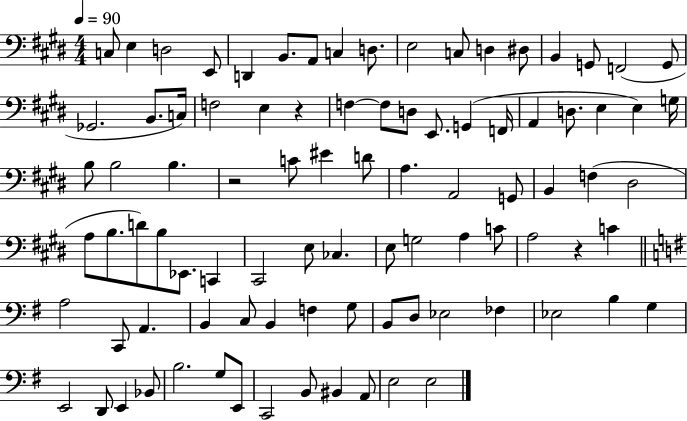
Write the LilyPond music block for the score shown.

{
  \clef bass
  \numericTimeSignature
  \time 4/4
  \key e \major
  \tempo 4 = 90
  c8 e4 d2 e,8 | d,4 b,8. a,8 c4 d8. | e2 c8 d4 dis8 | b,4 g,8 f,2( g,8 | \break ges,2. b,8. c16) | f2 e4 r4 | f4~ f8 d8 e,8. g,4( f,16 | a,4 d8. e4 e4) g16 | \break b8 b2 b4. | r2 c'8 eis'4 d'8 | a4. a,2 g,8 | b,4 f4( dis2 | \break a8 b8. d'8) b8 ees,8. c,4 | cis,2 e8 ces4. | e8 g2 a4 c'8 | a2 r4 c'4 | \break \bar "||" \break \key g \major a2 c,8 a,4. | b,4 c8 b,4 f4 g8 | b,8 d8 ees2 fes4 | ees2 b4 g4 | \break e,2 d,8 e,4 bes,8 | b2. g8 e,8 | c,2 b,8 bis,4 a,8 | e2 e2 | \break \bar "|."
}